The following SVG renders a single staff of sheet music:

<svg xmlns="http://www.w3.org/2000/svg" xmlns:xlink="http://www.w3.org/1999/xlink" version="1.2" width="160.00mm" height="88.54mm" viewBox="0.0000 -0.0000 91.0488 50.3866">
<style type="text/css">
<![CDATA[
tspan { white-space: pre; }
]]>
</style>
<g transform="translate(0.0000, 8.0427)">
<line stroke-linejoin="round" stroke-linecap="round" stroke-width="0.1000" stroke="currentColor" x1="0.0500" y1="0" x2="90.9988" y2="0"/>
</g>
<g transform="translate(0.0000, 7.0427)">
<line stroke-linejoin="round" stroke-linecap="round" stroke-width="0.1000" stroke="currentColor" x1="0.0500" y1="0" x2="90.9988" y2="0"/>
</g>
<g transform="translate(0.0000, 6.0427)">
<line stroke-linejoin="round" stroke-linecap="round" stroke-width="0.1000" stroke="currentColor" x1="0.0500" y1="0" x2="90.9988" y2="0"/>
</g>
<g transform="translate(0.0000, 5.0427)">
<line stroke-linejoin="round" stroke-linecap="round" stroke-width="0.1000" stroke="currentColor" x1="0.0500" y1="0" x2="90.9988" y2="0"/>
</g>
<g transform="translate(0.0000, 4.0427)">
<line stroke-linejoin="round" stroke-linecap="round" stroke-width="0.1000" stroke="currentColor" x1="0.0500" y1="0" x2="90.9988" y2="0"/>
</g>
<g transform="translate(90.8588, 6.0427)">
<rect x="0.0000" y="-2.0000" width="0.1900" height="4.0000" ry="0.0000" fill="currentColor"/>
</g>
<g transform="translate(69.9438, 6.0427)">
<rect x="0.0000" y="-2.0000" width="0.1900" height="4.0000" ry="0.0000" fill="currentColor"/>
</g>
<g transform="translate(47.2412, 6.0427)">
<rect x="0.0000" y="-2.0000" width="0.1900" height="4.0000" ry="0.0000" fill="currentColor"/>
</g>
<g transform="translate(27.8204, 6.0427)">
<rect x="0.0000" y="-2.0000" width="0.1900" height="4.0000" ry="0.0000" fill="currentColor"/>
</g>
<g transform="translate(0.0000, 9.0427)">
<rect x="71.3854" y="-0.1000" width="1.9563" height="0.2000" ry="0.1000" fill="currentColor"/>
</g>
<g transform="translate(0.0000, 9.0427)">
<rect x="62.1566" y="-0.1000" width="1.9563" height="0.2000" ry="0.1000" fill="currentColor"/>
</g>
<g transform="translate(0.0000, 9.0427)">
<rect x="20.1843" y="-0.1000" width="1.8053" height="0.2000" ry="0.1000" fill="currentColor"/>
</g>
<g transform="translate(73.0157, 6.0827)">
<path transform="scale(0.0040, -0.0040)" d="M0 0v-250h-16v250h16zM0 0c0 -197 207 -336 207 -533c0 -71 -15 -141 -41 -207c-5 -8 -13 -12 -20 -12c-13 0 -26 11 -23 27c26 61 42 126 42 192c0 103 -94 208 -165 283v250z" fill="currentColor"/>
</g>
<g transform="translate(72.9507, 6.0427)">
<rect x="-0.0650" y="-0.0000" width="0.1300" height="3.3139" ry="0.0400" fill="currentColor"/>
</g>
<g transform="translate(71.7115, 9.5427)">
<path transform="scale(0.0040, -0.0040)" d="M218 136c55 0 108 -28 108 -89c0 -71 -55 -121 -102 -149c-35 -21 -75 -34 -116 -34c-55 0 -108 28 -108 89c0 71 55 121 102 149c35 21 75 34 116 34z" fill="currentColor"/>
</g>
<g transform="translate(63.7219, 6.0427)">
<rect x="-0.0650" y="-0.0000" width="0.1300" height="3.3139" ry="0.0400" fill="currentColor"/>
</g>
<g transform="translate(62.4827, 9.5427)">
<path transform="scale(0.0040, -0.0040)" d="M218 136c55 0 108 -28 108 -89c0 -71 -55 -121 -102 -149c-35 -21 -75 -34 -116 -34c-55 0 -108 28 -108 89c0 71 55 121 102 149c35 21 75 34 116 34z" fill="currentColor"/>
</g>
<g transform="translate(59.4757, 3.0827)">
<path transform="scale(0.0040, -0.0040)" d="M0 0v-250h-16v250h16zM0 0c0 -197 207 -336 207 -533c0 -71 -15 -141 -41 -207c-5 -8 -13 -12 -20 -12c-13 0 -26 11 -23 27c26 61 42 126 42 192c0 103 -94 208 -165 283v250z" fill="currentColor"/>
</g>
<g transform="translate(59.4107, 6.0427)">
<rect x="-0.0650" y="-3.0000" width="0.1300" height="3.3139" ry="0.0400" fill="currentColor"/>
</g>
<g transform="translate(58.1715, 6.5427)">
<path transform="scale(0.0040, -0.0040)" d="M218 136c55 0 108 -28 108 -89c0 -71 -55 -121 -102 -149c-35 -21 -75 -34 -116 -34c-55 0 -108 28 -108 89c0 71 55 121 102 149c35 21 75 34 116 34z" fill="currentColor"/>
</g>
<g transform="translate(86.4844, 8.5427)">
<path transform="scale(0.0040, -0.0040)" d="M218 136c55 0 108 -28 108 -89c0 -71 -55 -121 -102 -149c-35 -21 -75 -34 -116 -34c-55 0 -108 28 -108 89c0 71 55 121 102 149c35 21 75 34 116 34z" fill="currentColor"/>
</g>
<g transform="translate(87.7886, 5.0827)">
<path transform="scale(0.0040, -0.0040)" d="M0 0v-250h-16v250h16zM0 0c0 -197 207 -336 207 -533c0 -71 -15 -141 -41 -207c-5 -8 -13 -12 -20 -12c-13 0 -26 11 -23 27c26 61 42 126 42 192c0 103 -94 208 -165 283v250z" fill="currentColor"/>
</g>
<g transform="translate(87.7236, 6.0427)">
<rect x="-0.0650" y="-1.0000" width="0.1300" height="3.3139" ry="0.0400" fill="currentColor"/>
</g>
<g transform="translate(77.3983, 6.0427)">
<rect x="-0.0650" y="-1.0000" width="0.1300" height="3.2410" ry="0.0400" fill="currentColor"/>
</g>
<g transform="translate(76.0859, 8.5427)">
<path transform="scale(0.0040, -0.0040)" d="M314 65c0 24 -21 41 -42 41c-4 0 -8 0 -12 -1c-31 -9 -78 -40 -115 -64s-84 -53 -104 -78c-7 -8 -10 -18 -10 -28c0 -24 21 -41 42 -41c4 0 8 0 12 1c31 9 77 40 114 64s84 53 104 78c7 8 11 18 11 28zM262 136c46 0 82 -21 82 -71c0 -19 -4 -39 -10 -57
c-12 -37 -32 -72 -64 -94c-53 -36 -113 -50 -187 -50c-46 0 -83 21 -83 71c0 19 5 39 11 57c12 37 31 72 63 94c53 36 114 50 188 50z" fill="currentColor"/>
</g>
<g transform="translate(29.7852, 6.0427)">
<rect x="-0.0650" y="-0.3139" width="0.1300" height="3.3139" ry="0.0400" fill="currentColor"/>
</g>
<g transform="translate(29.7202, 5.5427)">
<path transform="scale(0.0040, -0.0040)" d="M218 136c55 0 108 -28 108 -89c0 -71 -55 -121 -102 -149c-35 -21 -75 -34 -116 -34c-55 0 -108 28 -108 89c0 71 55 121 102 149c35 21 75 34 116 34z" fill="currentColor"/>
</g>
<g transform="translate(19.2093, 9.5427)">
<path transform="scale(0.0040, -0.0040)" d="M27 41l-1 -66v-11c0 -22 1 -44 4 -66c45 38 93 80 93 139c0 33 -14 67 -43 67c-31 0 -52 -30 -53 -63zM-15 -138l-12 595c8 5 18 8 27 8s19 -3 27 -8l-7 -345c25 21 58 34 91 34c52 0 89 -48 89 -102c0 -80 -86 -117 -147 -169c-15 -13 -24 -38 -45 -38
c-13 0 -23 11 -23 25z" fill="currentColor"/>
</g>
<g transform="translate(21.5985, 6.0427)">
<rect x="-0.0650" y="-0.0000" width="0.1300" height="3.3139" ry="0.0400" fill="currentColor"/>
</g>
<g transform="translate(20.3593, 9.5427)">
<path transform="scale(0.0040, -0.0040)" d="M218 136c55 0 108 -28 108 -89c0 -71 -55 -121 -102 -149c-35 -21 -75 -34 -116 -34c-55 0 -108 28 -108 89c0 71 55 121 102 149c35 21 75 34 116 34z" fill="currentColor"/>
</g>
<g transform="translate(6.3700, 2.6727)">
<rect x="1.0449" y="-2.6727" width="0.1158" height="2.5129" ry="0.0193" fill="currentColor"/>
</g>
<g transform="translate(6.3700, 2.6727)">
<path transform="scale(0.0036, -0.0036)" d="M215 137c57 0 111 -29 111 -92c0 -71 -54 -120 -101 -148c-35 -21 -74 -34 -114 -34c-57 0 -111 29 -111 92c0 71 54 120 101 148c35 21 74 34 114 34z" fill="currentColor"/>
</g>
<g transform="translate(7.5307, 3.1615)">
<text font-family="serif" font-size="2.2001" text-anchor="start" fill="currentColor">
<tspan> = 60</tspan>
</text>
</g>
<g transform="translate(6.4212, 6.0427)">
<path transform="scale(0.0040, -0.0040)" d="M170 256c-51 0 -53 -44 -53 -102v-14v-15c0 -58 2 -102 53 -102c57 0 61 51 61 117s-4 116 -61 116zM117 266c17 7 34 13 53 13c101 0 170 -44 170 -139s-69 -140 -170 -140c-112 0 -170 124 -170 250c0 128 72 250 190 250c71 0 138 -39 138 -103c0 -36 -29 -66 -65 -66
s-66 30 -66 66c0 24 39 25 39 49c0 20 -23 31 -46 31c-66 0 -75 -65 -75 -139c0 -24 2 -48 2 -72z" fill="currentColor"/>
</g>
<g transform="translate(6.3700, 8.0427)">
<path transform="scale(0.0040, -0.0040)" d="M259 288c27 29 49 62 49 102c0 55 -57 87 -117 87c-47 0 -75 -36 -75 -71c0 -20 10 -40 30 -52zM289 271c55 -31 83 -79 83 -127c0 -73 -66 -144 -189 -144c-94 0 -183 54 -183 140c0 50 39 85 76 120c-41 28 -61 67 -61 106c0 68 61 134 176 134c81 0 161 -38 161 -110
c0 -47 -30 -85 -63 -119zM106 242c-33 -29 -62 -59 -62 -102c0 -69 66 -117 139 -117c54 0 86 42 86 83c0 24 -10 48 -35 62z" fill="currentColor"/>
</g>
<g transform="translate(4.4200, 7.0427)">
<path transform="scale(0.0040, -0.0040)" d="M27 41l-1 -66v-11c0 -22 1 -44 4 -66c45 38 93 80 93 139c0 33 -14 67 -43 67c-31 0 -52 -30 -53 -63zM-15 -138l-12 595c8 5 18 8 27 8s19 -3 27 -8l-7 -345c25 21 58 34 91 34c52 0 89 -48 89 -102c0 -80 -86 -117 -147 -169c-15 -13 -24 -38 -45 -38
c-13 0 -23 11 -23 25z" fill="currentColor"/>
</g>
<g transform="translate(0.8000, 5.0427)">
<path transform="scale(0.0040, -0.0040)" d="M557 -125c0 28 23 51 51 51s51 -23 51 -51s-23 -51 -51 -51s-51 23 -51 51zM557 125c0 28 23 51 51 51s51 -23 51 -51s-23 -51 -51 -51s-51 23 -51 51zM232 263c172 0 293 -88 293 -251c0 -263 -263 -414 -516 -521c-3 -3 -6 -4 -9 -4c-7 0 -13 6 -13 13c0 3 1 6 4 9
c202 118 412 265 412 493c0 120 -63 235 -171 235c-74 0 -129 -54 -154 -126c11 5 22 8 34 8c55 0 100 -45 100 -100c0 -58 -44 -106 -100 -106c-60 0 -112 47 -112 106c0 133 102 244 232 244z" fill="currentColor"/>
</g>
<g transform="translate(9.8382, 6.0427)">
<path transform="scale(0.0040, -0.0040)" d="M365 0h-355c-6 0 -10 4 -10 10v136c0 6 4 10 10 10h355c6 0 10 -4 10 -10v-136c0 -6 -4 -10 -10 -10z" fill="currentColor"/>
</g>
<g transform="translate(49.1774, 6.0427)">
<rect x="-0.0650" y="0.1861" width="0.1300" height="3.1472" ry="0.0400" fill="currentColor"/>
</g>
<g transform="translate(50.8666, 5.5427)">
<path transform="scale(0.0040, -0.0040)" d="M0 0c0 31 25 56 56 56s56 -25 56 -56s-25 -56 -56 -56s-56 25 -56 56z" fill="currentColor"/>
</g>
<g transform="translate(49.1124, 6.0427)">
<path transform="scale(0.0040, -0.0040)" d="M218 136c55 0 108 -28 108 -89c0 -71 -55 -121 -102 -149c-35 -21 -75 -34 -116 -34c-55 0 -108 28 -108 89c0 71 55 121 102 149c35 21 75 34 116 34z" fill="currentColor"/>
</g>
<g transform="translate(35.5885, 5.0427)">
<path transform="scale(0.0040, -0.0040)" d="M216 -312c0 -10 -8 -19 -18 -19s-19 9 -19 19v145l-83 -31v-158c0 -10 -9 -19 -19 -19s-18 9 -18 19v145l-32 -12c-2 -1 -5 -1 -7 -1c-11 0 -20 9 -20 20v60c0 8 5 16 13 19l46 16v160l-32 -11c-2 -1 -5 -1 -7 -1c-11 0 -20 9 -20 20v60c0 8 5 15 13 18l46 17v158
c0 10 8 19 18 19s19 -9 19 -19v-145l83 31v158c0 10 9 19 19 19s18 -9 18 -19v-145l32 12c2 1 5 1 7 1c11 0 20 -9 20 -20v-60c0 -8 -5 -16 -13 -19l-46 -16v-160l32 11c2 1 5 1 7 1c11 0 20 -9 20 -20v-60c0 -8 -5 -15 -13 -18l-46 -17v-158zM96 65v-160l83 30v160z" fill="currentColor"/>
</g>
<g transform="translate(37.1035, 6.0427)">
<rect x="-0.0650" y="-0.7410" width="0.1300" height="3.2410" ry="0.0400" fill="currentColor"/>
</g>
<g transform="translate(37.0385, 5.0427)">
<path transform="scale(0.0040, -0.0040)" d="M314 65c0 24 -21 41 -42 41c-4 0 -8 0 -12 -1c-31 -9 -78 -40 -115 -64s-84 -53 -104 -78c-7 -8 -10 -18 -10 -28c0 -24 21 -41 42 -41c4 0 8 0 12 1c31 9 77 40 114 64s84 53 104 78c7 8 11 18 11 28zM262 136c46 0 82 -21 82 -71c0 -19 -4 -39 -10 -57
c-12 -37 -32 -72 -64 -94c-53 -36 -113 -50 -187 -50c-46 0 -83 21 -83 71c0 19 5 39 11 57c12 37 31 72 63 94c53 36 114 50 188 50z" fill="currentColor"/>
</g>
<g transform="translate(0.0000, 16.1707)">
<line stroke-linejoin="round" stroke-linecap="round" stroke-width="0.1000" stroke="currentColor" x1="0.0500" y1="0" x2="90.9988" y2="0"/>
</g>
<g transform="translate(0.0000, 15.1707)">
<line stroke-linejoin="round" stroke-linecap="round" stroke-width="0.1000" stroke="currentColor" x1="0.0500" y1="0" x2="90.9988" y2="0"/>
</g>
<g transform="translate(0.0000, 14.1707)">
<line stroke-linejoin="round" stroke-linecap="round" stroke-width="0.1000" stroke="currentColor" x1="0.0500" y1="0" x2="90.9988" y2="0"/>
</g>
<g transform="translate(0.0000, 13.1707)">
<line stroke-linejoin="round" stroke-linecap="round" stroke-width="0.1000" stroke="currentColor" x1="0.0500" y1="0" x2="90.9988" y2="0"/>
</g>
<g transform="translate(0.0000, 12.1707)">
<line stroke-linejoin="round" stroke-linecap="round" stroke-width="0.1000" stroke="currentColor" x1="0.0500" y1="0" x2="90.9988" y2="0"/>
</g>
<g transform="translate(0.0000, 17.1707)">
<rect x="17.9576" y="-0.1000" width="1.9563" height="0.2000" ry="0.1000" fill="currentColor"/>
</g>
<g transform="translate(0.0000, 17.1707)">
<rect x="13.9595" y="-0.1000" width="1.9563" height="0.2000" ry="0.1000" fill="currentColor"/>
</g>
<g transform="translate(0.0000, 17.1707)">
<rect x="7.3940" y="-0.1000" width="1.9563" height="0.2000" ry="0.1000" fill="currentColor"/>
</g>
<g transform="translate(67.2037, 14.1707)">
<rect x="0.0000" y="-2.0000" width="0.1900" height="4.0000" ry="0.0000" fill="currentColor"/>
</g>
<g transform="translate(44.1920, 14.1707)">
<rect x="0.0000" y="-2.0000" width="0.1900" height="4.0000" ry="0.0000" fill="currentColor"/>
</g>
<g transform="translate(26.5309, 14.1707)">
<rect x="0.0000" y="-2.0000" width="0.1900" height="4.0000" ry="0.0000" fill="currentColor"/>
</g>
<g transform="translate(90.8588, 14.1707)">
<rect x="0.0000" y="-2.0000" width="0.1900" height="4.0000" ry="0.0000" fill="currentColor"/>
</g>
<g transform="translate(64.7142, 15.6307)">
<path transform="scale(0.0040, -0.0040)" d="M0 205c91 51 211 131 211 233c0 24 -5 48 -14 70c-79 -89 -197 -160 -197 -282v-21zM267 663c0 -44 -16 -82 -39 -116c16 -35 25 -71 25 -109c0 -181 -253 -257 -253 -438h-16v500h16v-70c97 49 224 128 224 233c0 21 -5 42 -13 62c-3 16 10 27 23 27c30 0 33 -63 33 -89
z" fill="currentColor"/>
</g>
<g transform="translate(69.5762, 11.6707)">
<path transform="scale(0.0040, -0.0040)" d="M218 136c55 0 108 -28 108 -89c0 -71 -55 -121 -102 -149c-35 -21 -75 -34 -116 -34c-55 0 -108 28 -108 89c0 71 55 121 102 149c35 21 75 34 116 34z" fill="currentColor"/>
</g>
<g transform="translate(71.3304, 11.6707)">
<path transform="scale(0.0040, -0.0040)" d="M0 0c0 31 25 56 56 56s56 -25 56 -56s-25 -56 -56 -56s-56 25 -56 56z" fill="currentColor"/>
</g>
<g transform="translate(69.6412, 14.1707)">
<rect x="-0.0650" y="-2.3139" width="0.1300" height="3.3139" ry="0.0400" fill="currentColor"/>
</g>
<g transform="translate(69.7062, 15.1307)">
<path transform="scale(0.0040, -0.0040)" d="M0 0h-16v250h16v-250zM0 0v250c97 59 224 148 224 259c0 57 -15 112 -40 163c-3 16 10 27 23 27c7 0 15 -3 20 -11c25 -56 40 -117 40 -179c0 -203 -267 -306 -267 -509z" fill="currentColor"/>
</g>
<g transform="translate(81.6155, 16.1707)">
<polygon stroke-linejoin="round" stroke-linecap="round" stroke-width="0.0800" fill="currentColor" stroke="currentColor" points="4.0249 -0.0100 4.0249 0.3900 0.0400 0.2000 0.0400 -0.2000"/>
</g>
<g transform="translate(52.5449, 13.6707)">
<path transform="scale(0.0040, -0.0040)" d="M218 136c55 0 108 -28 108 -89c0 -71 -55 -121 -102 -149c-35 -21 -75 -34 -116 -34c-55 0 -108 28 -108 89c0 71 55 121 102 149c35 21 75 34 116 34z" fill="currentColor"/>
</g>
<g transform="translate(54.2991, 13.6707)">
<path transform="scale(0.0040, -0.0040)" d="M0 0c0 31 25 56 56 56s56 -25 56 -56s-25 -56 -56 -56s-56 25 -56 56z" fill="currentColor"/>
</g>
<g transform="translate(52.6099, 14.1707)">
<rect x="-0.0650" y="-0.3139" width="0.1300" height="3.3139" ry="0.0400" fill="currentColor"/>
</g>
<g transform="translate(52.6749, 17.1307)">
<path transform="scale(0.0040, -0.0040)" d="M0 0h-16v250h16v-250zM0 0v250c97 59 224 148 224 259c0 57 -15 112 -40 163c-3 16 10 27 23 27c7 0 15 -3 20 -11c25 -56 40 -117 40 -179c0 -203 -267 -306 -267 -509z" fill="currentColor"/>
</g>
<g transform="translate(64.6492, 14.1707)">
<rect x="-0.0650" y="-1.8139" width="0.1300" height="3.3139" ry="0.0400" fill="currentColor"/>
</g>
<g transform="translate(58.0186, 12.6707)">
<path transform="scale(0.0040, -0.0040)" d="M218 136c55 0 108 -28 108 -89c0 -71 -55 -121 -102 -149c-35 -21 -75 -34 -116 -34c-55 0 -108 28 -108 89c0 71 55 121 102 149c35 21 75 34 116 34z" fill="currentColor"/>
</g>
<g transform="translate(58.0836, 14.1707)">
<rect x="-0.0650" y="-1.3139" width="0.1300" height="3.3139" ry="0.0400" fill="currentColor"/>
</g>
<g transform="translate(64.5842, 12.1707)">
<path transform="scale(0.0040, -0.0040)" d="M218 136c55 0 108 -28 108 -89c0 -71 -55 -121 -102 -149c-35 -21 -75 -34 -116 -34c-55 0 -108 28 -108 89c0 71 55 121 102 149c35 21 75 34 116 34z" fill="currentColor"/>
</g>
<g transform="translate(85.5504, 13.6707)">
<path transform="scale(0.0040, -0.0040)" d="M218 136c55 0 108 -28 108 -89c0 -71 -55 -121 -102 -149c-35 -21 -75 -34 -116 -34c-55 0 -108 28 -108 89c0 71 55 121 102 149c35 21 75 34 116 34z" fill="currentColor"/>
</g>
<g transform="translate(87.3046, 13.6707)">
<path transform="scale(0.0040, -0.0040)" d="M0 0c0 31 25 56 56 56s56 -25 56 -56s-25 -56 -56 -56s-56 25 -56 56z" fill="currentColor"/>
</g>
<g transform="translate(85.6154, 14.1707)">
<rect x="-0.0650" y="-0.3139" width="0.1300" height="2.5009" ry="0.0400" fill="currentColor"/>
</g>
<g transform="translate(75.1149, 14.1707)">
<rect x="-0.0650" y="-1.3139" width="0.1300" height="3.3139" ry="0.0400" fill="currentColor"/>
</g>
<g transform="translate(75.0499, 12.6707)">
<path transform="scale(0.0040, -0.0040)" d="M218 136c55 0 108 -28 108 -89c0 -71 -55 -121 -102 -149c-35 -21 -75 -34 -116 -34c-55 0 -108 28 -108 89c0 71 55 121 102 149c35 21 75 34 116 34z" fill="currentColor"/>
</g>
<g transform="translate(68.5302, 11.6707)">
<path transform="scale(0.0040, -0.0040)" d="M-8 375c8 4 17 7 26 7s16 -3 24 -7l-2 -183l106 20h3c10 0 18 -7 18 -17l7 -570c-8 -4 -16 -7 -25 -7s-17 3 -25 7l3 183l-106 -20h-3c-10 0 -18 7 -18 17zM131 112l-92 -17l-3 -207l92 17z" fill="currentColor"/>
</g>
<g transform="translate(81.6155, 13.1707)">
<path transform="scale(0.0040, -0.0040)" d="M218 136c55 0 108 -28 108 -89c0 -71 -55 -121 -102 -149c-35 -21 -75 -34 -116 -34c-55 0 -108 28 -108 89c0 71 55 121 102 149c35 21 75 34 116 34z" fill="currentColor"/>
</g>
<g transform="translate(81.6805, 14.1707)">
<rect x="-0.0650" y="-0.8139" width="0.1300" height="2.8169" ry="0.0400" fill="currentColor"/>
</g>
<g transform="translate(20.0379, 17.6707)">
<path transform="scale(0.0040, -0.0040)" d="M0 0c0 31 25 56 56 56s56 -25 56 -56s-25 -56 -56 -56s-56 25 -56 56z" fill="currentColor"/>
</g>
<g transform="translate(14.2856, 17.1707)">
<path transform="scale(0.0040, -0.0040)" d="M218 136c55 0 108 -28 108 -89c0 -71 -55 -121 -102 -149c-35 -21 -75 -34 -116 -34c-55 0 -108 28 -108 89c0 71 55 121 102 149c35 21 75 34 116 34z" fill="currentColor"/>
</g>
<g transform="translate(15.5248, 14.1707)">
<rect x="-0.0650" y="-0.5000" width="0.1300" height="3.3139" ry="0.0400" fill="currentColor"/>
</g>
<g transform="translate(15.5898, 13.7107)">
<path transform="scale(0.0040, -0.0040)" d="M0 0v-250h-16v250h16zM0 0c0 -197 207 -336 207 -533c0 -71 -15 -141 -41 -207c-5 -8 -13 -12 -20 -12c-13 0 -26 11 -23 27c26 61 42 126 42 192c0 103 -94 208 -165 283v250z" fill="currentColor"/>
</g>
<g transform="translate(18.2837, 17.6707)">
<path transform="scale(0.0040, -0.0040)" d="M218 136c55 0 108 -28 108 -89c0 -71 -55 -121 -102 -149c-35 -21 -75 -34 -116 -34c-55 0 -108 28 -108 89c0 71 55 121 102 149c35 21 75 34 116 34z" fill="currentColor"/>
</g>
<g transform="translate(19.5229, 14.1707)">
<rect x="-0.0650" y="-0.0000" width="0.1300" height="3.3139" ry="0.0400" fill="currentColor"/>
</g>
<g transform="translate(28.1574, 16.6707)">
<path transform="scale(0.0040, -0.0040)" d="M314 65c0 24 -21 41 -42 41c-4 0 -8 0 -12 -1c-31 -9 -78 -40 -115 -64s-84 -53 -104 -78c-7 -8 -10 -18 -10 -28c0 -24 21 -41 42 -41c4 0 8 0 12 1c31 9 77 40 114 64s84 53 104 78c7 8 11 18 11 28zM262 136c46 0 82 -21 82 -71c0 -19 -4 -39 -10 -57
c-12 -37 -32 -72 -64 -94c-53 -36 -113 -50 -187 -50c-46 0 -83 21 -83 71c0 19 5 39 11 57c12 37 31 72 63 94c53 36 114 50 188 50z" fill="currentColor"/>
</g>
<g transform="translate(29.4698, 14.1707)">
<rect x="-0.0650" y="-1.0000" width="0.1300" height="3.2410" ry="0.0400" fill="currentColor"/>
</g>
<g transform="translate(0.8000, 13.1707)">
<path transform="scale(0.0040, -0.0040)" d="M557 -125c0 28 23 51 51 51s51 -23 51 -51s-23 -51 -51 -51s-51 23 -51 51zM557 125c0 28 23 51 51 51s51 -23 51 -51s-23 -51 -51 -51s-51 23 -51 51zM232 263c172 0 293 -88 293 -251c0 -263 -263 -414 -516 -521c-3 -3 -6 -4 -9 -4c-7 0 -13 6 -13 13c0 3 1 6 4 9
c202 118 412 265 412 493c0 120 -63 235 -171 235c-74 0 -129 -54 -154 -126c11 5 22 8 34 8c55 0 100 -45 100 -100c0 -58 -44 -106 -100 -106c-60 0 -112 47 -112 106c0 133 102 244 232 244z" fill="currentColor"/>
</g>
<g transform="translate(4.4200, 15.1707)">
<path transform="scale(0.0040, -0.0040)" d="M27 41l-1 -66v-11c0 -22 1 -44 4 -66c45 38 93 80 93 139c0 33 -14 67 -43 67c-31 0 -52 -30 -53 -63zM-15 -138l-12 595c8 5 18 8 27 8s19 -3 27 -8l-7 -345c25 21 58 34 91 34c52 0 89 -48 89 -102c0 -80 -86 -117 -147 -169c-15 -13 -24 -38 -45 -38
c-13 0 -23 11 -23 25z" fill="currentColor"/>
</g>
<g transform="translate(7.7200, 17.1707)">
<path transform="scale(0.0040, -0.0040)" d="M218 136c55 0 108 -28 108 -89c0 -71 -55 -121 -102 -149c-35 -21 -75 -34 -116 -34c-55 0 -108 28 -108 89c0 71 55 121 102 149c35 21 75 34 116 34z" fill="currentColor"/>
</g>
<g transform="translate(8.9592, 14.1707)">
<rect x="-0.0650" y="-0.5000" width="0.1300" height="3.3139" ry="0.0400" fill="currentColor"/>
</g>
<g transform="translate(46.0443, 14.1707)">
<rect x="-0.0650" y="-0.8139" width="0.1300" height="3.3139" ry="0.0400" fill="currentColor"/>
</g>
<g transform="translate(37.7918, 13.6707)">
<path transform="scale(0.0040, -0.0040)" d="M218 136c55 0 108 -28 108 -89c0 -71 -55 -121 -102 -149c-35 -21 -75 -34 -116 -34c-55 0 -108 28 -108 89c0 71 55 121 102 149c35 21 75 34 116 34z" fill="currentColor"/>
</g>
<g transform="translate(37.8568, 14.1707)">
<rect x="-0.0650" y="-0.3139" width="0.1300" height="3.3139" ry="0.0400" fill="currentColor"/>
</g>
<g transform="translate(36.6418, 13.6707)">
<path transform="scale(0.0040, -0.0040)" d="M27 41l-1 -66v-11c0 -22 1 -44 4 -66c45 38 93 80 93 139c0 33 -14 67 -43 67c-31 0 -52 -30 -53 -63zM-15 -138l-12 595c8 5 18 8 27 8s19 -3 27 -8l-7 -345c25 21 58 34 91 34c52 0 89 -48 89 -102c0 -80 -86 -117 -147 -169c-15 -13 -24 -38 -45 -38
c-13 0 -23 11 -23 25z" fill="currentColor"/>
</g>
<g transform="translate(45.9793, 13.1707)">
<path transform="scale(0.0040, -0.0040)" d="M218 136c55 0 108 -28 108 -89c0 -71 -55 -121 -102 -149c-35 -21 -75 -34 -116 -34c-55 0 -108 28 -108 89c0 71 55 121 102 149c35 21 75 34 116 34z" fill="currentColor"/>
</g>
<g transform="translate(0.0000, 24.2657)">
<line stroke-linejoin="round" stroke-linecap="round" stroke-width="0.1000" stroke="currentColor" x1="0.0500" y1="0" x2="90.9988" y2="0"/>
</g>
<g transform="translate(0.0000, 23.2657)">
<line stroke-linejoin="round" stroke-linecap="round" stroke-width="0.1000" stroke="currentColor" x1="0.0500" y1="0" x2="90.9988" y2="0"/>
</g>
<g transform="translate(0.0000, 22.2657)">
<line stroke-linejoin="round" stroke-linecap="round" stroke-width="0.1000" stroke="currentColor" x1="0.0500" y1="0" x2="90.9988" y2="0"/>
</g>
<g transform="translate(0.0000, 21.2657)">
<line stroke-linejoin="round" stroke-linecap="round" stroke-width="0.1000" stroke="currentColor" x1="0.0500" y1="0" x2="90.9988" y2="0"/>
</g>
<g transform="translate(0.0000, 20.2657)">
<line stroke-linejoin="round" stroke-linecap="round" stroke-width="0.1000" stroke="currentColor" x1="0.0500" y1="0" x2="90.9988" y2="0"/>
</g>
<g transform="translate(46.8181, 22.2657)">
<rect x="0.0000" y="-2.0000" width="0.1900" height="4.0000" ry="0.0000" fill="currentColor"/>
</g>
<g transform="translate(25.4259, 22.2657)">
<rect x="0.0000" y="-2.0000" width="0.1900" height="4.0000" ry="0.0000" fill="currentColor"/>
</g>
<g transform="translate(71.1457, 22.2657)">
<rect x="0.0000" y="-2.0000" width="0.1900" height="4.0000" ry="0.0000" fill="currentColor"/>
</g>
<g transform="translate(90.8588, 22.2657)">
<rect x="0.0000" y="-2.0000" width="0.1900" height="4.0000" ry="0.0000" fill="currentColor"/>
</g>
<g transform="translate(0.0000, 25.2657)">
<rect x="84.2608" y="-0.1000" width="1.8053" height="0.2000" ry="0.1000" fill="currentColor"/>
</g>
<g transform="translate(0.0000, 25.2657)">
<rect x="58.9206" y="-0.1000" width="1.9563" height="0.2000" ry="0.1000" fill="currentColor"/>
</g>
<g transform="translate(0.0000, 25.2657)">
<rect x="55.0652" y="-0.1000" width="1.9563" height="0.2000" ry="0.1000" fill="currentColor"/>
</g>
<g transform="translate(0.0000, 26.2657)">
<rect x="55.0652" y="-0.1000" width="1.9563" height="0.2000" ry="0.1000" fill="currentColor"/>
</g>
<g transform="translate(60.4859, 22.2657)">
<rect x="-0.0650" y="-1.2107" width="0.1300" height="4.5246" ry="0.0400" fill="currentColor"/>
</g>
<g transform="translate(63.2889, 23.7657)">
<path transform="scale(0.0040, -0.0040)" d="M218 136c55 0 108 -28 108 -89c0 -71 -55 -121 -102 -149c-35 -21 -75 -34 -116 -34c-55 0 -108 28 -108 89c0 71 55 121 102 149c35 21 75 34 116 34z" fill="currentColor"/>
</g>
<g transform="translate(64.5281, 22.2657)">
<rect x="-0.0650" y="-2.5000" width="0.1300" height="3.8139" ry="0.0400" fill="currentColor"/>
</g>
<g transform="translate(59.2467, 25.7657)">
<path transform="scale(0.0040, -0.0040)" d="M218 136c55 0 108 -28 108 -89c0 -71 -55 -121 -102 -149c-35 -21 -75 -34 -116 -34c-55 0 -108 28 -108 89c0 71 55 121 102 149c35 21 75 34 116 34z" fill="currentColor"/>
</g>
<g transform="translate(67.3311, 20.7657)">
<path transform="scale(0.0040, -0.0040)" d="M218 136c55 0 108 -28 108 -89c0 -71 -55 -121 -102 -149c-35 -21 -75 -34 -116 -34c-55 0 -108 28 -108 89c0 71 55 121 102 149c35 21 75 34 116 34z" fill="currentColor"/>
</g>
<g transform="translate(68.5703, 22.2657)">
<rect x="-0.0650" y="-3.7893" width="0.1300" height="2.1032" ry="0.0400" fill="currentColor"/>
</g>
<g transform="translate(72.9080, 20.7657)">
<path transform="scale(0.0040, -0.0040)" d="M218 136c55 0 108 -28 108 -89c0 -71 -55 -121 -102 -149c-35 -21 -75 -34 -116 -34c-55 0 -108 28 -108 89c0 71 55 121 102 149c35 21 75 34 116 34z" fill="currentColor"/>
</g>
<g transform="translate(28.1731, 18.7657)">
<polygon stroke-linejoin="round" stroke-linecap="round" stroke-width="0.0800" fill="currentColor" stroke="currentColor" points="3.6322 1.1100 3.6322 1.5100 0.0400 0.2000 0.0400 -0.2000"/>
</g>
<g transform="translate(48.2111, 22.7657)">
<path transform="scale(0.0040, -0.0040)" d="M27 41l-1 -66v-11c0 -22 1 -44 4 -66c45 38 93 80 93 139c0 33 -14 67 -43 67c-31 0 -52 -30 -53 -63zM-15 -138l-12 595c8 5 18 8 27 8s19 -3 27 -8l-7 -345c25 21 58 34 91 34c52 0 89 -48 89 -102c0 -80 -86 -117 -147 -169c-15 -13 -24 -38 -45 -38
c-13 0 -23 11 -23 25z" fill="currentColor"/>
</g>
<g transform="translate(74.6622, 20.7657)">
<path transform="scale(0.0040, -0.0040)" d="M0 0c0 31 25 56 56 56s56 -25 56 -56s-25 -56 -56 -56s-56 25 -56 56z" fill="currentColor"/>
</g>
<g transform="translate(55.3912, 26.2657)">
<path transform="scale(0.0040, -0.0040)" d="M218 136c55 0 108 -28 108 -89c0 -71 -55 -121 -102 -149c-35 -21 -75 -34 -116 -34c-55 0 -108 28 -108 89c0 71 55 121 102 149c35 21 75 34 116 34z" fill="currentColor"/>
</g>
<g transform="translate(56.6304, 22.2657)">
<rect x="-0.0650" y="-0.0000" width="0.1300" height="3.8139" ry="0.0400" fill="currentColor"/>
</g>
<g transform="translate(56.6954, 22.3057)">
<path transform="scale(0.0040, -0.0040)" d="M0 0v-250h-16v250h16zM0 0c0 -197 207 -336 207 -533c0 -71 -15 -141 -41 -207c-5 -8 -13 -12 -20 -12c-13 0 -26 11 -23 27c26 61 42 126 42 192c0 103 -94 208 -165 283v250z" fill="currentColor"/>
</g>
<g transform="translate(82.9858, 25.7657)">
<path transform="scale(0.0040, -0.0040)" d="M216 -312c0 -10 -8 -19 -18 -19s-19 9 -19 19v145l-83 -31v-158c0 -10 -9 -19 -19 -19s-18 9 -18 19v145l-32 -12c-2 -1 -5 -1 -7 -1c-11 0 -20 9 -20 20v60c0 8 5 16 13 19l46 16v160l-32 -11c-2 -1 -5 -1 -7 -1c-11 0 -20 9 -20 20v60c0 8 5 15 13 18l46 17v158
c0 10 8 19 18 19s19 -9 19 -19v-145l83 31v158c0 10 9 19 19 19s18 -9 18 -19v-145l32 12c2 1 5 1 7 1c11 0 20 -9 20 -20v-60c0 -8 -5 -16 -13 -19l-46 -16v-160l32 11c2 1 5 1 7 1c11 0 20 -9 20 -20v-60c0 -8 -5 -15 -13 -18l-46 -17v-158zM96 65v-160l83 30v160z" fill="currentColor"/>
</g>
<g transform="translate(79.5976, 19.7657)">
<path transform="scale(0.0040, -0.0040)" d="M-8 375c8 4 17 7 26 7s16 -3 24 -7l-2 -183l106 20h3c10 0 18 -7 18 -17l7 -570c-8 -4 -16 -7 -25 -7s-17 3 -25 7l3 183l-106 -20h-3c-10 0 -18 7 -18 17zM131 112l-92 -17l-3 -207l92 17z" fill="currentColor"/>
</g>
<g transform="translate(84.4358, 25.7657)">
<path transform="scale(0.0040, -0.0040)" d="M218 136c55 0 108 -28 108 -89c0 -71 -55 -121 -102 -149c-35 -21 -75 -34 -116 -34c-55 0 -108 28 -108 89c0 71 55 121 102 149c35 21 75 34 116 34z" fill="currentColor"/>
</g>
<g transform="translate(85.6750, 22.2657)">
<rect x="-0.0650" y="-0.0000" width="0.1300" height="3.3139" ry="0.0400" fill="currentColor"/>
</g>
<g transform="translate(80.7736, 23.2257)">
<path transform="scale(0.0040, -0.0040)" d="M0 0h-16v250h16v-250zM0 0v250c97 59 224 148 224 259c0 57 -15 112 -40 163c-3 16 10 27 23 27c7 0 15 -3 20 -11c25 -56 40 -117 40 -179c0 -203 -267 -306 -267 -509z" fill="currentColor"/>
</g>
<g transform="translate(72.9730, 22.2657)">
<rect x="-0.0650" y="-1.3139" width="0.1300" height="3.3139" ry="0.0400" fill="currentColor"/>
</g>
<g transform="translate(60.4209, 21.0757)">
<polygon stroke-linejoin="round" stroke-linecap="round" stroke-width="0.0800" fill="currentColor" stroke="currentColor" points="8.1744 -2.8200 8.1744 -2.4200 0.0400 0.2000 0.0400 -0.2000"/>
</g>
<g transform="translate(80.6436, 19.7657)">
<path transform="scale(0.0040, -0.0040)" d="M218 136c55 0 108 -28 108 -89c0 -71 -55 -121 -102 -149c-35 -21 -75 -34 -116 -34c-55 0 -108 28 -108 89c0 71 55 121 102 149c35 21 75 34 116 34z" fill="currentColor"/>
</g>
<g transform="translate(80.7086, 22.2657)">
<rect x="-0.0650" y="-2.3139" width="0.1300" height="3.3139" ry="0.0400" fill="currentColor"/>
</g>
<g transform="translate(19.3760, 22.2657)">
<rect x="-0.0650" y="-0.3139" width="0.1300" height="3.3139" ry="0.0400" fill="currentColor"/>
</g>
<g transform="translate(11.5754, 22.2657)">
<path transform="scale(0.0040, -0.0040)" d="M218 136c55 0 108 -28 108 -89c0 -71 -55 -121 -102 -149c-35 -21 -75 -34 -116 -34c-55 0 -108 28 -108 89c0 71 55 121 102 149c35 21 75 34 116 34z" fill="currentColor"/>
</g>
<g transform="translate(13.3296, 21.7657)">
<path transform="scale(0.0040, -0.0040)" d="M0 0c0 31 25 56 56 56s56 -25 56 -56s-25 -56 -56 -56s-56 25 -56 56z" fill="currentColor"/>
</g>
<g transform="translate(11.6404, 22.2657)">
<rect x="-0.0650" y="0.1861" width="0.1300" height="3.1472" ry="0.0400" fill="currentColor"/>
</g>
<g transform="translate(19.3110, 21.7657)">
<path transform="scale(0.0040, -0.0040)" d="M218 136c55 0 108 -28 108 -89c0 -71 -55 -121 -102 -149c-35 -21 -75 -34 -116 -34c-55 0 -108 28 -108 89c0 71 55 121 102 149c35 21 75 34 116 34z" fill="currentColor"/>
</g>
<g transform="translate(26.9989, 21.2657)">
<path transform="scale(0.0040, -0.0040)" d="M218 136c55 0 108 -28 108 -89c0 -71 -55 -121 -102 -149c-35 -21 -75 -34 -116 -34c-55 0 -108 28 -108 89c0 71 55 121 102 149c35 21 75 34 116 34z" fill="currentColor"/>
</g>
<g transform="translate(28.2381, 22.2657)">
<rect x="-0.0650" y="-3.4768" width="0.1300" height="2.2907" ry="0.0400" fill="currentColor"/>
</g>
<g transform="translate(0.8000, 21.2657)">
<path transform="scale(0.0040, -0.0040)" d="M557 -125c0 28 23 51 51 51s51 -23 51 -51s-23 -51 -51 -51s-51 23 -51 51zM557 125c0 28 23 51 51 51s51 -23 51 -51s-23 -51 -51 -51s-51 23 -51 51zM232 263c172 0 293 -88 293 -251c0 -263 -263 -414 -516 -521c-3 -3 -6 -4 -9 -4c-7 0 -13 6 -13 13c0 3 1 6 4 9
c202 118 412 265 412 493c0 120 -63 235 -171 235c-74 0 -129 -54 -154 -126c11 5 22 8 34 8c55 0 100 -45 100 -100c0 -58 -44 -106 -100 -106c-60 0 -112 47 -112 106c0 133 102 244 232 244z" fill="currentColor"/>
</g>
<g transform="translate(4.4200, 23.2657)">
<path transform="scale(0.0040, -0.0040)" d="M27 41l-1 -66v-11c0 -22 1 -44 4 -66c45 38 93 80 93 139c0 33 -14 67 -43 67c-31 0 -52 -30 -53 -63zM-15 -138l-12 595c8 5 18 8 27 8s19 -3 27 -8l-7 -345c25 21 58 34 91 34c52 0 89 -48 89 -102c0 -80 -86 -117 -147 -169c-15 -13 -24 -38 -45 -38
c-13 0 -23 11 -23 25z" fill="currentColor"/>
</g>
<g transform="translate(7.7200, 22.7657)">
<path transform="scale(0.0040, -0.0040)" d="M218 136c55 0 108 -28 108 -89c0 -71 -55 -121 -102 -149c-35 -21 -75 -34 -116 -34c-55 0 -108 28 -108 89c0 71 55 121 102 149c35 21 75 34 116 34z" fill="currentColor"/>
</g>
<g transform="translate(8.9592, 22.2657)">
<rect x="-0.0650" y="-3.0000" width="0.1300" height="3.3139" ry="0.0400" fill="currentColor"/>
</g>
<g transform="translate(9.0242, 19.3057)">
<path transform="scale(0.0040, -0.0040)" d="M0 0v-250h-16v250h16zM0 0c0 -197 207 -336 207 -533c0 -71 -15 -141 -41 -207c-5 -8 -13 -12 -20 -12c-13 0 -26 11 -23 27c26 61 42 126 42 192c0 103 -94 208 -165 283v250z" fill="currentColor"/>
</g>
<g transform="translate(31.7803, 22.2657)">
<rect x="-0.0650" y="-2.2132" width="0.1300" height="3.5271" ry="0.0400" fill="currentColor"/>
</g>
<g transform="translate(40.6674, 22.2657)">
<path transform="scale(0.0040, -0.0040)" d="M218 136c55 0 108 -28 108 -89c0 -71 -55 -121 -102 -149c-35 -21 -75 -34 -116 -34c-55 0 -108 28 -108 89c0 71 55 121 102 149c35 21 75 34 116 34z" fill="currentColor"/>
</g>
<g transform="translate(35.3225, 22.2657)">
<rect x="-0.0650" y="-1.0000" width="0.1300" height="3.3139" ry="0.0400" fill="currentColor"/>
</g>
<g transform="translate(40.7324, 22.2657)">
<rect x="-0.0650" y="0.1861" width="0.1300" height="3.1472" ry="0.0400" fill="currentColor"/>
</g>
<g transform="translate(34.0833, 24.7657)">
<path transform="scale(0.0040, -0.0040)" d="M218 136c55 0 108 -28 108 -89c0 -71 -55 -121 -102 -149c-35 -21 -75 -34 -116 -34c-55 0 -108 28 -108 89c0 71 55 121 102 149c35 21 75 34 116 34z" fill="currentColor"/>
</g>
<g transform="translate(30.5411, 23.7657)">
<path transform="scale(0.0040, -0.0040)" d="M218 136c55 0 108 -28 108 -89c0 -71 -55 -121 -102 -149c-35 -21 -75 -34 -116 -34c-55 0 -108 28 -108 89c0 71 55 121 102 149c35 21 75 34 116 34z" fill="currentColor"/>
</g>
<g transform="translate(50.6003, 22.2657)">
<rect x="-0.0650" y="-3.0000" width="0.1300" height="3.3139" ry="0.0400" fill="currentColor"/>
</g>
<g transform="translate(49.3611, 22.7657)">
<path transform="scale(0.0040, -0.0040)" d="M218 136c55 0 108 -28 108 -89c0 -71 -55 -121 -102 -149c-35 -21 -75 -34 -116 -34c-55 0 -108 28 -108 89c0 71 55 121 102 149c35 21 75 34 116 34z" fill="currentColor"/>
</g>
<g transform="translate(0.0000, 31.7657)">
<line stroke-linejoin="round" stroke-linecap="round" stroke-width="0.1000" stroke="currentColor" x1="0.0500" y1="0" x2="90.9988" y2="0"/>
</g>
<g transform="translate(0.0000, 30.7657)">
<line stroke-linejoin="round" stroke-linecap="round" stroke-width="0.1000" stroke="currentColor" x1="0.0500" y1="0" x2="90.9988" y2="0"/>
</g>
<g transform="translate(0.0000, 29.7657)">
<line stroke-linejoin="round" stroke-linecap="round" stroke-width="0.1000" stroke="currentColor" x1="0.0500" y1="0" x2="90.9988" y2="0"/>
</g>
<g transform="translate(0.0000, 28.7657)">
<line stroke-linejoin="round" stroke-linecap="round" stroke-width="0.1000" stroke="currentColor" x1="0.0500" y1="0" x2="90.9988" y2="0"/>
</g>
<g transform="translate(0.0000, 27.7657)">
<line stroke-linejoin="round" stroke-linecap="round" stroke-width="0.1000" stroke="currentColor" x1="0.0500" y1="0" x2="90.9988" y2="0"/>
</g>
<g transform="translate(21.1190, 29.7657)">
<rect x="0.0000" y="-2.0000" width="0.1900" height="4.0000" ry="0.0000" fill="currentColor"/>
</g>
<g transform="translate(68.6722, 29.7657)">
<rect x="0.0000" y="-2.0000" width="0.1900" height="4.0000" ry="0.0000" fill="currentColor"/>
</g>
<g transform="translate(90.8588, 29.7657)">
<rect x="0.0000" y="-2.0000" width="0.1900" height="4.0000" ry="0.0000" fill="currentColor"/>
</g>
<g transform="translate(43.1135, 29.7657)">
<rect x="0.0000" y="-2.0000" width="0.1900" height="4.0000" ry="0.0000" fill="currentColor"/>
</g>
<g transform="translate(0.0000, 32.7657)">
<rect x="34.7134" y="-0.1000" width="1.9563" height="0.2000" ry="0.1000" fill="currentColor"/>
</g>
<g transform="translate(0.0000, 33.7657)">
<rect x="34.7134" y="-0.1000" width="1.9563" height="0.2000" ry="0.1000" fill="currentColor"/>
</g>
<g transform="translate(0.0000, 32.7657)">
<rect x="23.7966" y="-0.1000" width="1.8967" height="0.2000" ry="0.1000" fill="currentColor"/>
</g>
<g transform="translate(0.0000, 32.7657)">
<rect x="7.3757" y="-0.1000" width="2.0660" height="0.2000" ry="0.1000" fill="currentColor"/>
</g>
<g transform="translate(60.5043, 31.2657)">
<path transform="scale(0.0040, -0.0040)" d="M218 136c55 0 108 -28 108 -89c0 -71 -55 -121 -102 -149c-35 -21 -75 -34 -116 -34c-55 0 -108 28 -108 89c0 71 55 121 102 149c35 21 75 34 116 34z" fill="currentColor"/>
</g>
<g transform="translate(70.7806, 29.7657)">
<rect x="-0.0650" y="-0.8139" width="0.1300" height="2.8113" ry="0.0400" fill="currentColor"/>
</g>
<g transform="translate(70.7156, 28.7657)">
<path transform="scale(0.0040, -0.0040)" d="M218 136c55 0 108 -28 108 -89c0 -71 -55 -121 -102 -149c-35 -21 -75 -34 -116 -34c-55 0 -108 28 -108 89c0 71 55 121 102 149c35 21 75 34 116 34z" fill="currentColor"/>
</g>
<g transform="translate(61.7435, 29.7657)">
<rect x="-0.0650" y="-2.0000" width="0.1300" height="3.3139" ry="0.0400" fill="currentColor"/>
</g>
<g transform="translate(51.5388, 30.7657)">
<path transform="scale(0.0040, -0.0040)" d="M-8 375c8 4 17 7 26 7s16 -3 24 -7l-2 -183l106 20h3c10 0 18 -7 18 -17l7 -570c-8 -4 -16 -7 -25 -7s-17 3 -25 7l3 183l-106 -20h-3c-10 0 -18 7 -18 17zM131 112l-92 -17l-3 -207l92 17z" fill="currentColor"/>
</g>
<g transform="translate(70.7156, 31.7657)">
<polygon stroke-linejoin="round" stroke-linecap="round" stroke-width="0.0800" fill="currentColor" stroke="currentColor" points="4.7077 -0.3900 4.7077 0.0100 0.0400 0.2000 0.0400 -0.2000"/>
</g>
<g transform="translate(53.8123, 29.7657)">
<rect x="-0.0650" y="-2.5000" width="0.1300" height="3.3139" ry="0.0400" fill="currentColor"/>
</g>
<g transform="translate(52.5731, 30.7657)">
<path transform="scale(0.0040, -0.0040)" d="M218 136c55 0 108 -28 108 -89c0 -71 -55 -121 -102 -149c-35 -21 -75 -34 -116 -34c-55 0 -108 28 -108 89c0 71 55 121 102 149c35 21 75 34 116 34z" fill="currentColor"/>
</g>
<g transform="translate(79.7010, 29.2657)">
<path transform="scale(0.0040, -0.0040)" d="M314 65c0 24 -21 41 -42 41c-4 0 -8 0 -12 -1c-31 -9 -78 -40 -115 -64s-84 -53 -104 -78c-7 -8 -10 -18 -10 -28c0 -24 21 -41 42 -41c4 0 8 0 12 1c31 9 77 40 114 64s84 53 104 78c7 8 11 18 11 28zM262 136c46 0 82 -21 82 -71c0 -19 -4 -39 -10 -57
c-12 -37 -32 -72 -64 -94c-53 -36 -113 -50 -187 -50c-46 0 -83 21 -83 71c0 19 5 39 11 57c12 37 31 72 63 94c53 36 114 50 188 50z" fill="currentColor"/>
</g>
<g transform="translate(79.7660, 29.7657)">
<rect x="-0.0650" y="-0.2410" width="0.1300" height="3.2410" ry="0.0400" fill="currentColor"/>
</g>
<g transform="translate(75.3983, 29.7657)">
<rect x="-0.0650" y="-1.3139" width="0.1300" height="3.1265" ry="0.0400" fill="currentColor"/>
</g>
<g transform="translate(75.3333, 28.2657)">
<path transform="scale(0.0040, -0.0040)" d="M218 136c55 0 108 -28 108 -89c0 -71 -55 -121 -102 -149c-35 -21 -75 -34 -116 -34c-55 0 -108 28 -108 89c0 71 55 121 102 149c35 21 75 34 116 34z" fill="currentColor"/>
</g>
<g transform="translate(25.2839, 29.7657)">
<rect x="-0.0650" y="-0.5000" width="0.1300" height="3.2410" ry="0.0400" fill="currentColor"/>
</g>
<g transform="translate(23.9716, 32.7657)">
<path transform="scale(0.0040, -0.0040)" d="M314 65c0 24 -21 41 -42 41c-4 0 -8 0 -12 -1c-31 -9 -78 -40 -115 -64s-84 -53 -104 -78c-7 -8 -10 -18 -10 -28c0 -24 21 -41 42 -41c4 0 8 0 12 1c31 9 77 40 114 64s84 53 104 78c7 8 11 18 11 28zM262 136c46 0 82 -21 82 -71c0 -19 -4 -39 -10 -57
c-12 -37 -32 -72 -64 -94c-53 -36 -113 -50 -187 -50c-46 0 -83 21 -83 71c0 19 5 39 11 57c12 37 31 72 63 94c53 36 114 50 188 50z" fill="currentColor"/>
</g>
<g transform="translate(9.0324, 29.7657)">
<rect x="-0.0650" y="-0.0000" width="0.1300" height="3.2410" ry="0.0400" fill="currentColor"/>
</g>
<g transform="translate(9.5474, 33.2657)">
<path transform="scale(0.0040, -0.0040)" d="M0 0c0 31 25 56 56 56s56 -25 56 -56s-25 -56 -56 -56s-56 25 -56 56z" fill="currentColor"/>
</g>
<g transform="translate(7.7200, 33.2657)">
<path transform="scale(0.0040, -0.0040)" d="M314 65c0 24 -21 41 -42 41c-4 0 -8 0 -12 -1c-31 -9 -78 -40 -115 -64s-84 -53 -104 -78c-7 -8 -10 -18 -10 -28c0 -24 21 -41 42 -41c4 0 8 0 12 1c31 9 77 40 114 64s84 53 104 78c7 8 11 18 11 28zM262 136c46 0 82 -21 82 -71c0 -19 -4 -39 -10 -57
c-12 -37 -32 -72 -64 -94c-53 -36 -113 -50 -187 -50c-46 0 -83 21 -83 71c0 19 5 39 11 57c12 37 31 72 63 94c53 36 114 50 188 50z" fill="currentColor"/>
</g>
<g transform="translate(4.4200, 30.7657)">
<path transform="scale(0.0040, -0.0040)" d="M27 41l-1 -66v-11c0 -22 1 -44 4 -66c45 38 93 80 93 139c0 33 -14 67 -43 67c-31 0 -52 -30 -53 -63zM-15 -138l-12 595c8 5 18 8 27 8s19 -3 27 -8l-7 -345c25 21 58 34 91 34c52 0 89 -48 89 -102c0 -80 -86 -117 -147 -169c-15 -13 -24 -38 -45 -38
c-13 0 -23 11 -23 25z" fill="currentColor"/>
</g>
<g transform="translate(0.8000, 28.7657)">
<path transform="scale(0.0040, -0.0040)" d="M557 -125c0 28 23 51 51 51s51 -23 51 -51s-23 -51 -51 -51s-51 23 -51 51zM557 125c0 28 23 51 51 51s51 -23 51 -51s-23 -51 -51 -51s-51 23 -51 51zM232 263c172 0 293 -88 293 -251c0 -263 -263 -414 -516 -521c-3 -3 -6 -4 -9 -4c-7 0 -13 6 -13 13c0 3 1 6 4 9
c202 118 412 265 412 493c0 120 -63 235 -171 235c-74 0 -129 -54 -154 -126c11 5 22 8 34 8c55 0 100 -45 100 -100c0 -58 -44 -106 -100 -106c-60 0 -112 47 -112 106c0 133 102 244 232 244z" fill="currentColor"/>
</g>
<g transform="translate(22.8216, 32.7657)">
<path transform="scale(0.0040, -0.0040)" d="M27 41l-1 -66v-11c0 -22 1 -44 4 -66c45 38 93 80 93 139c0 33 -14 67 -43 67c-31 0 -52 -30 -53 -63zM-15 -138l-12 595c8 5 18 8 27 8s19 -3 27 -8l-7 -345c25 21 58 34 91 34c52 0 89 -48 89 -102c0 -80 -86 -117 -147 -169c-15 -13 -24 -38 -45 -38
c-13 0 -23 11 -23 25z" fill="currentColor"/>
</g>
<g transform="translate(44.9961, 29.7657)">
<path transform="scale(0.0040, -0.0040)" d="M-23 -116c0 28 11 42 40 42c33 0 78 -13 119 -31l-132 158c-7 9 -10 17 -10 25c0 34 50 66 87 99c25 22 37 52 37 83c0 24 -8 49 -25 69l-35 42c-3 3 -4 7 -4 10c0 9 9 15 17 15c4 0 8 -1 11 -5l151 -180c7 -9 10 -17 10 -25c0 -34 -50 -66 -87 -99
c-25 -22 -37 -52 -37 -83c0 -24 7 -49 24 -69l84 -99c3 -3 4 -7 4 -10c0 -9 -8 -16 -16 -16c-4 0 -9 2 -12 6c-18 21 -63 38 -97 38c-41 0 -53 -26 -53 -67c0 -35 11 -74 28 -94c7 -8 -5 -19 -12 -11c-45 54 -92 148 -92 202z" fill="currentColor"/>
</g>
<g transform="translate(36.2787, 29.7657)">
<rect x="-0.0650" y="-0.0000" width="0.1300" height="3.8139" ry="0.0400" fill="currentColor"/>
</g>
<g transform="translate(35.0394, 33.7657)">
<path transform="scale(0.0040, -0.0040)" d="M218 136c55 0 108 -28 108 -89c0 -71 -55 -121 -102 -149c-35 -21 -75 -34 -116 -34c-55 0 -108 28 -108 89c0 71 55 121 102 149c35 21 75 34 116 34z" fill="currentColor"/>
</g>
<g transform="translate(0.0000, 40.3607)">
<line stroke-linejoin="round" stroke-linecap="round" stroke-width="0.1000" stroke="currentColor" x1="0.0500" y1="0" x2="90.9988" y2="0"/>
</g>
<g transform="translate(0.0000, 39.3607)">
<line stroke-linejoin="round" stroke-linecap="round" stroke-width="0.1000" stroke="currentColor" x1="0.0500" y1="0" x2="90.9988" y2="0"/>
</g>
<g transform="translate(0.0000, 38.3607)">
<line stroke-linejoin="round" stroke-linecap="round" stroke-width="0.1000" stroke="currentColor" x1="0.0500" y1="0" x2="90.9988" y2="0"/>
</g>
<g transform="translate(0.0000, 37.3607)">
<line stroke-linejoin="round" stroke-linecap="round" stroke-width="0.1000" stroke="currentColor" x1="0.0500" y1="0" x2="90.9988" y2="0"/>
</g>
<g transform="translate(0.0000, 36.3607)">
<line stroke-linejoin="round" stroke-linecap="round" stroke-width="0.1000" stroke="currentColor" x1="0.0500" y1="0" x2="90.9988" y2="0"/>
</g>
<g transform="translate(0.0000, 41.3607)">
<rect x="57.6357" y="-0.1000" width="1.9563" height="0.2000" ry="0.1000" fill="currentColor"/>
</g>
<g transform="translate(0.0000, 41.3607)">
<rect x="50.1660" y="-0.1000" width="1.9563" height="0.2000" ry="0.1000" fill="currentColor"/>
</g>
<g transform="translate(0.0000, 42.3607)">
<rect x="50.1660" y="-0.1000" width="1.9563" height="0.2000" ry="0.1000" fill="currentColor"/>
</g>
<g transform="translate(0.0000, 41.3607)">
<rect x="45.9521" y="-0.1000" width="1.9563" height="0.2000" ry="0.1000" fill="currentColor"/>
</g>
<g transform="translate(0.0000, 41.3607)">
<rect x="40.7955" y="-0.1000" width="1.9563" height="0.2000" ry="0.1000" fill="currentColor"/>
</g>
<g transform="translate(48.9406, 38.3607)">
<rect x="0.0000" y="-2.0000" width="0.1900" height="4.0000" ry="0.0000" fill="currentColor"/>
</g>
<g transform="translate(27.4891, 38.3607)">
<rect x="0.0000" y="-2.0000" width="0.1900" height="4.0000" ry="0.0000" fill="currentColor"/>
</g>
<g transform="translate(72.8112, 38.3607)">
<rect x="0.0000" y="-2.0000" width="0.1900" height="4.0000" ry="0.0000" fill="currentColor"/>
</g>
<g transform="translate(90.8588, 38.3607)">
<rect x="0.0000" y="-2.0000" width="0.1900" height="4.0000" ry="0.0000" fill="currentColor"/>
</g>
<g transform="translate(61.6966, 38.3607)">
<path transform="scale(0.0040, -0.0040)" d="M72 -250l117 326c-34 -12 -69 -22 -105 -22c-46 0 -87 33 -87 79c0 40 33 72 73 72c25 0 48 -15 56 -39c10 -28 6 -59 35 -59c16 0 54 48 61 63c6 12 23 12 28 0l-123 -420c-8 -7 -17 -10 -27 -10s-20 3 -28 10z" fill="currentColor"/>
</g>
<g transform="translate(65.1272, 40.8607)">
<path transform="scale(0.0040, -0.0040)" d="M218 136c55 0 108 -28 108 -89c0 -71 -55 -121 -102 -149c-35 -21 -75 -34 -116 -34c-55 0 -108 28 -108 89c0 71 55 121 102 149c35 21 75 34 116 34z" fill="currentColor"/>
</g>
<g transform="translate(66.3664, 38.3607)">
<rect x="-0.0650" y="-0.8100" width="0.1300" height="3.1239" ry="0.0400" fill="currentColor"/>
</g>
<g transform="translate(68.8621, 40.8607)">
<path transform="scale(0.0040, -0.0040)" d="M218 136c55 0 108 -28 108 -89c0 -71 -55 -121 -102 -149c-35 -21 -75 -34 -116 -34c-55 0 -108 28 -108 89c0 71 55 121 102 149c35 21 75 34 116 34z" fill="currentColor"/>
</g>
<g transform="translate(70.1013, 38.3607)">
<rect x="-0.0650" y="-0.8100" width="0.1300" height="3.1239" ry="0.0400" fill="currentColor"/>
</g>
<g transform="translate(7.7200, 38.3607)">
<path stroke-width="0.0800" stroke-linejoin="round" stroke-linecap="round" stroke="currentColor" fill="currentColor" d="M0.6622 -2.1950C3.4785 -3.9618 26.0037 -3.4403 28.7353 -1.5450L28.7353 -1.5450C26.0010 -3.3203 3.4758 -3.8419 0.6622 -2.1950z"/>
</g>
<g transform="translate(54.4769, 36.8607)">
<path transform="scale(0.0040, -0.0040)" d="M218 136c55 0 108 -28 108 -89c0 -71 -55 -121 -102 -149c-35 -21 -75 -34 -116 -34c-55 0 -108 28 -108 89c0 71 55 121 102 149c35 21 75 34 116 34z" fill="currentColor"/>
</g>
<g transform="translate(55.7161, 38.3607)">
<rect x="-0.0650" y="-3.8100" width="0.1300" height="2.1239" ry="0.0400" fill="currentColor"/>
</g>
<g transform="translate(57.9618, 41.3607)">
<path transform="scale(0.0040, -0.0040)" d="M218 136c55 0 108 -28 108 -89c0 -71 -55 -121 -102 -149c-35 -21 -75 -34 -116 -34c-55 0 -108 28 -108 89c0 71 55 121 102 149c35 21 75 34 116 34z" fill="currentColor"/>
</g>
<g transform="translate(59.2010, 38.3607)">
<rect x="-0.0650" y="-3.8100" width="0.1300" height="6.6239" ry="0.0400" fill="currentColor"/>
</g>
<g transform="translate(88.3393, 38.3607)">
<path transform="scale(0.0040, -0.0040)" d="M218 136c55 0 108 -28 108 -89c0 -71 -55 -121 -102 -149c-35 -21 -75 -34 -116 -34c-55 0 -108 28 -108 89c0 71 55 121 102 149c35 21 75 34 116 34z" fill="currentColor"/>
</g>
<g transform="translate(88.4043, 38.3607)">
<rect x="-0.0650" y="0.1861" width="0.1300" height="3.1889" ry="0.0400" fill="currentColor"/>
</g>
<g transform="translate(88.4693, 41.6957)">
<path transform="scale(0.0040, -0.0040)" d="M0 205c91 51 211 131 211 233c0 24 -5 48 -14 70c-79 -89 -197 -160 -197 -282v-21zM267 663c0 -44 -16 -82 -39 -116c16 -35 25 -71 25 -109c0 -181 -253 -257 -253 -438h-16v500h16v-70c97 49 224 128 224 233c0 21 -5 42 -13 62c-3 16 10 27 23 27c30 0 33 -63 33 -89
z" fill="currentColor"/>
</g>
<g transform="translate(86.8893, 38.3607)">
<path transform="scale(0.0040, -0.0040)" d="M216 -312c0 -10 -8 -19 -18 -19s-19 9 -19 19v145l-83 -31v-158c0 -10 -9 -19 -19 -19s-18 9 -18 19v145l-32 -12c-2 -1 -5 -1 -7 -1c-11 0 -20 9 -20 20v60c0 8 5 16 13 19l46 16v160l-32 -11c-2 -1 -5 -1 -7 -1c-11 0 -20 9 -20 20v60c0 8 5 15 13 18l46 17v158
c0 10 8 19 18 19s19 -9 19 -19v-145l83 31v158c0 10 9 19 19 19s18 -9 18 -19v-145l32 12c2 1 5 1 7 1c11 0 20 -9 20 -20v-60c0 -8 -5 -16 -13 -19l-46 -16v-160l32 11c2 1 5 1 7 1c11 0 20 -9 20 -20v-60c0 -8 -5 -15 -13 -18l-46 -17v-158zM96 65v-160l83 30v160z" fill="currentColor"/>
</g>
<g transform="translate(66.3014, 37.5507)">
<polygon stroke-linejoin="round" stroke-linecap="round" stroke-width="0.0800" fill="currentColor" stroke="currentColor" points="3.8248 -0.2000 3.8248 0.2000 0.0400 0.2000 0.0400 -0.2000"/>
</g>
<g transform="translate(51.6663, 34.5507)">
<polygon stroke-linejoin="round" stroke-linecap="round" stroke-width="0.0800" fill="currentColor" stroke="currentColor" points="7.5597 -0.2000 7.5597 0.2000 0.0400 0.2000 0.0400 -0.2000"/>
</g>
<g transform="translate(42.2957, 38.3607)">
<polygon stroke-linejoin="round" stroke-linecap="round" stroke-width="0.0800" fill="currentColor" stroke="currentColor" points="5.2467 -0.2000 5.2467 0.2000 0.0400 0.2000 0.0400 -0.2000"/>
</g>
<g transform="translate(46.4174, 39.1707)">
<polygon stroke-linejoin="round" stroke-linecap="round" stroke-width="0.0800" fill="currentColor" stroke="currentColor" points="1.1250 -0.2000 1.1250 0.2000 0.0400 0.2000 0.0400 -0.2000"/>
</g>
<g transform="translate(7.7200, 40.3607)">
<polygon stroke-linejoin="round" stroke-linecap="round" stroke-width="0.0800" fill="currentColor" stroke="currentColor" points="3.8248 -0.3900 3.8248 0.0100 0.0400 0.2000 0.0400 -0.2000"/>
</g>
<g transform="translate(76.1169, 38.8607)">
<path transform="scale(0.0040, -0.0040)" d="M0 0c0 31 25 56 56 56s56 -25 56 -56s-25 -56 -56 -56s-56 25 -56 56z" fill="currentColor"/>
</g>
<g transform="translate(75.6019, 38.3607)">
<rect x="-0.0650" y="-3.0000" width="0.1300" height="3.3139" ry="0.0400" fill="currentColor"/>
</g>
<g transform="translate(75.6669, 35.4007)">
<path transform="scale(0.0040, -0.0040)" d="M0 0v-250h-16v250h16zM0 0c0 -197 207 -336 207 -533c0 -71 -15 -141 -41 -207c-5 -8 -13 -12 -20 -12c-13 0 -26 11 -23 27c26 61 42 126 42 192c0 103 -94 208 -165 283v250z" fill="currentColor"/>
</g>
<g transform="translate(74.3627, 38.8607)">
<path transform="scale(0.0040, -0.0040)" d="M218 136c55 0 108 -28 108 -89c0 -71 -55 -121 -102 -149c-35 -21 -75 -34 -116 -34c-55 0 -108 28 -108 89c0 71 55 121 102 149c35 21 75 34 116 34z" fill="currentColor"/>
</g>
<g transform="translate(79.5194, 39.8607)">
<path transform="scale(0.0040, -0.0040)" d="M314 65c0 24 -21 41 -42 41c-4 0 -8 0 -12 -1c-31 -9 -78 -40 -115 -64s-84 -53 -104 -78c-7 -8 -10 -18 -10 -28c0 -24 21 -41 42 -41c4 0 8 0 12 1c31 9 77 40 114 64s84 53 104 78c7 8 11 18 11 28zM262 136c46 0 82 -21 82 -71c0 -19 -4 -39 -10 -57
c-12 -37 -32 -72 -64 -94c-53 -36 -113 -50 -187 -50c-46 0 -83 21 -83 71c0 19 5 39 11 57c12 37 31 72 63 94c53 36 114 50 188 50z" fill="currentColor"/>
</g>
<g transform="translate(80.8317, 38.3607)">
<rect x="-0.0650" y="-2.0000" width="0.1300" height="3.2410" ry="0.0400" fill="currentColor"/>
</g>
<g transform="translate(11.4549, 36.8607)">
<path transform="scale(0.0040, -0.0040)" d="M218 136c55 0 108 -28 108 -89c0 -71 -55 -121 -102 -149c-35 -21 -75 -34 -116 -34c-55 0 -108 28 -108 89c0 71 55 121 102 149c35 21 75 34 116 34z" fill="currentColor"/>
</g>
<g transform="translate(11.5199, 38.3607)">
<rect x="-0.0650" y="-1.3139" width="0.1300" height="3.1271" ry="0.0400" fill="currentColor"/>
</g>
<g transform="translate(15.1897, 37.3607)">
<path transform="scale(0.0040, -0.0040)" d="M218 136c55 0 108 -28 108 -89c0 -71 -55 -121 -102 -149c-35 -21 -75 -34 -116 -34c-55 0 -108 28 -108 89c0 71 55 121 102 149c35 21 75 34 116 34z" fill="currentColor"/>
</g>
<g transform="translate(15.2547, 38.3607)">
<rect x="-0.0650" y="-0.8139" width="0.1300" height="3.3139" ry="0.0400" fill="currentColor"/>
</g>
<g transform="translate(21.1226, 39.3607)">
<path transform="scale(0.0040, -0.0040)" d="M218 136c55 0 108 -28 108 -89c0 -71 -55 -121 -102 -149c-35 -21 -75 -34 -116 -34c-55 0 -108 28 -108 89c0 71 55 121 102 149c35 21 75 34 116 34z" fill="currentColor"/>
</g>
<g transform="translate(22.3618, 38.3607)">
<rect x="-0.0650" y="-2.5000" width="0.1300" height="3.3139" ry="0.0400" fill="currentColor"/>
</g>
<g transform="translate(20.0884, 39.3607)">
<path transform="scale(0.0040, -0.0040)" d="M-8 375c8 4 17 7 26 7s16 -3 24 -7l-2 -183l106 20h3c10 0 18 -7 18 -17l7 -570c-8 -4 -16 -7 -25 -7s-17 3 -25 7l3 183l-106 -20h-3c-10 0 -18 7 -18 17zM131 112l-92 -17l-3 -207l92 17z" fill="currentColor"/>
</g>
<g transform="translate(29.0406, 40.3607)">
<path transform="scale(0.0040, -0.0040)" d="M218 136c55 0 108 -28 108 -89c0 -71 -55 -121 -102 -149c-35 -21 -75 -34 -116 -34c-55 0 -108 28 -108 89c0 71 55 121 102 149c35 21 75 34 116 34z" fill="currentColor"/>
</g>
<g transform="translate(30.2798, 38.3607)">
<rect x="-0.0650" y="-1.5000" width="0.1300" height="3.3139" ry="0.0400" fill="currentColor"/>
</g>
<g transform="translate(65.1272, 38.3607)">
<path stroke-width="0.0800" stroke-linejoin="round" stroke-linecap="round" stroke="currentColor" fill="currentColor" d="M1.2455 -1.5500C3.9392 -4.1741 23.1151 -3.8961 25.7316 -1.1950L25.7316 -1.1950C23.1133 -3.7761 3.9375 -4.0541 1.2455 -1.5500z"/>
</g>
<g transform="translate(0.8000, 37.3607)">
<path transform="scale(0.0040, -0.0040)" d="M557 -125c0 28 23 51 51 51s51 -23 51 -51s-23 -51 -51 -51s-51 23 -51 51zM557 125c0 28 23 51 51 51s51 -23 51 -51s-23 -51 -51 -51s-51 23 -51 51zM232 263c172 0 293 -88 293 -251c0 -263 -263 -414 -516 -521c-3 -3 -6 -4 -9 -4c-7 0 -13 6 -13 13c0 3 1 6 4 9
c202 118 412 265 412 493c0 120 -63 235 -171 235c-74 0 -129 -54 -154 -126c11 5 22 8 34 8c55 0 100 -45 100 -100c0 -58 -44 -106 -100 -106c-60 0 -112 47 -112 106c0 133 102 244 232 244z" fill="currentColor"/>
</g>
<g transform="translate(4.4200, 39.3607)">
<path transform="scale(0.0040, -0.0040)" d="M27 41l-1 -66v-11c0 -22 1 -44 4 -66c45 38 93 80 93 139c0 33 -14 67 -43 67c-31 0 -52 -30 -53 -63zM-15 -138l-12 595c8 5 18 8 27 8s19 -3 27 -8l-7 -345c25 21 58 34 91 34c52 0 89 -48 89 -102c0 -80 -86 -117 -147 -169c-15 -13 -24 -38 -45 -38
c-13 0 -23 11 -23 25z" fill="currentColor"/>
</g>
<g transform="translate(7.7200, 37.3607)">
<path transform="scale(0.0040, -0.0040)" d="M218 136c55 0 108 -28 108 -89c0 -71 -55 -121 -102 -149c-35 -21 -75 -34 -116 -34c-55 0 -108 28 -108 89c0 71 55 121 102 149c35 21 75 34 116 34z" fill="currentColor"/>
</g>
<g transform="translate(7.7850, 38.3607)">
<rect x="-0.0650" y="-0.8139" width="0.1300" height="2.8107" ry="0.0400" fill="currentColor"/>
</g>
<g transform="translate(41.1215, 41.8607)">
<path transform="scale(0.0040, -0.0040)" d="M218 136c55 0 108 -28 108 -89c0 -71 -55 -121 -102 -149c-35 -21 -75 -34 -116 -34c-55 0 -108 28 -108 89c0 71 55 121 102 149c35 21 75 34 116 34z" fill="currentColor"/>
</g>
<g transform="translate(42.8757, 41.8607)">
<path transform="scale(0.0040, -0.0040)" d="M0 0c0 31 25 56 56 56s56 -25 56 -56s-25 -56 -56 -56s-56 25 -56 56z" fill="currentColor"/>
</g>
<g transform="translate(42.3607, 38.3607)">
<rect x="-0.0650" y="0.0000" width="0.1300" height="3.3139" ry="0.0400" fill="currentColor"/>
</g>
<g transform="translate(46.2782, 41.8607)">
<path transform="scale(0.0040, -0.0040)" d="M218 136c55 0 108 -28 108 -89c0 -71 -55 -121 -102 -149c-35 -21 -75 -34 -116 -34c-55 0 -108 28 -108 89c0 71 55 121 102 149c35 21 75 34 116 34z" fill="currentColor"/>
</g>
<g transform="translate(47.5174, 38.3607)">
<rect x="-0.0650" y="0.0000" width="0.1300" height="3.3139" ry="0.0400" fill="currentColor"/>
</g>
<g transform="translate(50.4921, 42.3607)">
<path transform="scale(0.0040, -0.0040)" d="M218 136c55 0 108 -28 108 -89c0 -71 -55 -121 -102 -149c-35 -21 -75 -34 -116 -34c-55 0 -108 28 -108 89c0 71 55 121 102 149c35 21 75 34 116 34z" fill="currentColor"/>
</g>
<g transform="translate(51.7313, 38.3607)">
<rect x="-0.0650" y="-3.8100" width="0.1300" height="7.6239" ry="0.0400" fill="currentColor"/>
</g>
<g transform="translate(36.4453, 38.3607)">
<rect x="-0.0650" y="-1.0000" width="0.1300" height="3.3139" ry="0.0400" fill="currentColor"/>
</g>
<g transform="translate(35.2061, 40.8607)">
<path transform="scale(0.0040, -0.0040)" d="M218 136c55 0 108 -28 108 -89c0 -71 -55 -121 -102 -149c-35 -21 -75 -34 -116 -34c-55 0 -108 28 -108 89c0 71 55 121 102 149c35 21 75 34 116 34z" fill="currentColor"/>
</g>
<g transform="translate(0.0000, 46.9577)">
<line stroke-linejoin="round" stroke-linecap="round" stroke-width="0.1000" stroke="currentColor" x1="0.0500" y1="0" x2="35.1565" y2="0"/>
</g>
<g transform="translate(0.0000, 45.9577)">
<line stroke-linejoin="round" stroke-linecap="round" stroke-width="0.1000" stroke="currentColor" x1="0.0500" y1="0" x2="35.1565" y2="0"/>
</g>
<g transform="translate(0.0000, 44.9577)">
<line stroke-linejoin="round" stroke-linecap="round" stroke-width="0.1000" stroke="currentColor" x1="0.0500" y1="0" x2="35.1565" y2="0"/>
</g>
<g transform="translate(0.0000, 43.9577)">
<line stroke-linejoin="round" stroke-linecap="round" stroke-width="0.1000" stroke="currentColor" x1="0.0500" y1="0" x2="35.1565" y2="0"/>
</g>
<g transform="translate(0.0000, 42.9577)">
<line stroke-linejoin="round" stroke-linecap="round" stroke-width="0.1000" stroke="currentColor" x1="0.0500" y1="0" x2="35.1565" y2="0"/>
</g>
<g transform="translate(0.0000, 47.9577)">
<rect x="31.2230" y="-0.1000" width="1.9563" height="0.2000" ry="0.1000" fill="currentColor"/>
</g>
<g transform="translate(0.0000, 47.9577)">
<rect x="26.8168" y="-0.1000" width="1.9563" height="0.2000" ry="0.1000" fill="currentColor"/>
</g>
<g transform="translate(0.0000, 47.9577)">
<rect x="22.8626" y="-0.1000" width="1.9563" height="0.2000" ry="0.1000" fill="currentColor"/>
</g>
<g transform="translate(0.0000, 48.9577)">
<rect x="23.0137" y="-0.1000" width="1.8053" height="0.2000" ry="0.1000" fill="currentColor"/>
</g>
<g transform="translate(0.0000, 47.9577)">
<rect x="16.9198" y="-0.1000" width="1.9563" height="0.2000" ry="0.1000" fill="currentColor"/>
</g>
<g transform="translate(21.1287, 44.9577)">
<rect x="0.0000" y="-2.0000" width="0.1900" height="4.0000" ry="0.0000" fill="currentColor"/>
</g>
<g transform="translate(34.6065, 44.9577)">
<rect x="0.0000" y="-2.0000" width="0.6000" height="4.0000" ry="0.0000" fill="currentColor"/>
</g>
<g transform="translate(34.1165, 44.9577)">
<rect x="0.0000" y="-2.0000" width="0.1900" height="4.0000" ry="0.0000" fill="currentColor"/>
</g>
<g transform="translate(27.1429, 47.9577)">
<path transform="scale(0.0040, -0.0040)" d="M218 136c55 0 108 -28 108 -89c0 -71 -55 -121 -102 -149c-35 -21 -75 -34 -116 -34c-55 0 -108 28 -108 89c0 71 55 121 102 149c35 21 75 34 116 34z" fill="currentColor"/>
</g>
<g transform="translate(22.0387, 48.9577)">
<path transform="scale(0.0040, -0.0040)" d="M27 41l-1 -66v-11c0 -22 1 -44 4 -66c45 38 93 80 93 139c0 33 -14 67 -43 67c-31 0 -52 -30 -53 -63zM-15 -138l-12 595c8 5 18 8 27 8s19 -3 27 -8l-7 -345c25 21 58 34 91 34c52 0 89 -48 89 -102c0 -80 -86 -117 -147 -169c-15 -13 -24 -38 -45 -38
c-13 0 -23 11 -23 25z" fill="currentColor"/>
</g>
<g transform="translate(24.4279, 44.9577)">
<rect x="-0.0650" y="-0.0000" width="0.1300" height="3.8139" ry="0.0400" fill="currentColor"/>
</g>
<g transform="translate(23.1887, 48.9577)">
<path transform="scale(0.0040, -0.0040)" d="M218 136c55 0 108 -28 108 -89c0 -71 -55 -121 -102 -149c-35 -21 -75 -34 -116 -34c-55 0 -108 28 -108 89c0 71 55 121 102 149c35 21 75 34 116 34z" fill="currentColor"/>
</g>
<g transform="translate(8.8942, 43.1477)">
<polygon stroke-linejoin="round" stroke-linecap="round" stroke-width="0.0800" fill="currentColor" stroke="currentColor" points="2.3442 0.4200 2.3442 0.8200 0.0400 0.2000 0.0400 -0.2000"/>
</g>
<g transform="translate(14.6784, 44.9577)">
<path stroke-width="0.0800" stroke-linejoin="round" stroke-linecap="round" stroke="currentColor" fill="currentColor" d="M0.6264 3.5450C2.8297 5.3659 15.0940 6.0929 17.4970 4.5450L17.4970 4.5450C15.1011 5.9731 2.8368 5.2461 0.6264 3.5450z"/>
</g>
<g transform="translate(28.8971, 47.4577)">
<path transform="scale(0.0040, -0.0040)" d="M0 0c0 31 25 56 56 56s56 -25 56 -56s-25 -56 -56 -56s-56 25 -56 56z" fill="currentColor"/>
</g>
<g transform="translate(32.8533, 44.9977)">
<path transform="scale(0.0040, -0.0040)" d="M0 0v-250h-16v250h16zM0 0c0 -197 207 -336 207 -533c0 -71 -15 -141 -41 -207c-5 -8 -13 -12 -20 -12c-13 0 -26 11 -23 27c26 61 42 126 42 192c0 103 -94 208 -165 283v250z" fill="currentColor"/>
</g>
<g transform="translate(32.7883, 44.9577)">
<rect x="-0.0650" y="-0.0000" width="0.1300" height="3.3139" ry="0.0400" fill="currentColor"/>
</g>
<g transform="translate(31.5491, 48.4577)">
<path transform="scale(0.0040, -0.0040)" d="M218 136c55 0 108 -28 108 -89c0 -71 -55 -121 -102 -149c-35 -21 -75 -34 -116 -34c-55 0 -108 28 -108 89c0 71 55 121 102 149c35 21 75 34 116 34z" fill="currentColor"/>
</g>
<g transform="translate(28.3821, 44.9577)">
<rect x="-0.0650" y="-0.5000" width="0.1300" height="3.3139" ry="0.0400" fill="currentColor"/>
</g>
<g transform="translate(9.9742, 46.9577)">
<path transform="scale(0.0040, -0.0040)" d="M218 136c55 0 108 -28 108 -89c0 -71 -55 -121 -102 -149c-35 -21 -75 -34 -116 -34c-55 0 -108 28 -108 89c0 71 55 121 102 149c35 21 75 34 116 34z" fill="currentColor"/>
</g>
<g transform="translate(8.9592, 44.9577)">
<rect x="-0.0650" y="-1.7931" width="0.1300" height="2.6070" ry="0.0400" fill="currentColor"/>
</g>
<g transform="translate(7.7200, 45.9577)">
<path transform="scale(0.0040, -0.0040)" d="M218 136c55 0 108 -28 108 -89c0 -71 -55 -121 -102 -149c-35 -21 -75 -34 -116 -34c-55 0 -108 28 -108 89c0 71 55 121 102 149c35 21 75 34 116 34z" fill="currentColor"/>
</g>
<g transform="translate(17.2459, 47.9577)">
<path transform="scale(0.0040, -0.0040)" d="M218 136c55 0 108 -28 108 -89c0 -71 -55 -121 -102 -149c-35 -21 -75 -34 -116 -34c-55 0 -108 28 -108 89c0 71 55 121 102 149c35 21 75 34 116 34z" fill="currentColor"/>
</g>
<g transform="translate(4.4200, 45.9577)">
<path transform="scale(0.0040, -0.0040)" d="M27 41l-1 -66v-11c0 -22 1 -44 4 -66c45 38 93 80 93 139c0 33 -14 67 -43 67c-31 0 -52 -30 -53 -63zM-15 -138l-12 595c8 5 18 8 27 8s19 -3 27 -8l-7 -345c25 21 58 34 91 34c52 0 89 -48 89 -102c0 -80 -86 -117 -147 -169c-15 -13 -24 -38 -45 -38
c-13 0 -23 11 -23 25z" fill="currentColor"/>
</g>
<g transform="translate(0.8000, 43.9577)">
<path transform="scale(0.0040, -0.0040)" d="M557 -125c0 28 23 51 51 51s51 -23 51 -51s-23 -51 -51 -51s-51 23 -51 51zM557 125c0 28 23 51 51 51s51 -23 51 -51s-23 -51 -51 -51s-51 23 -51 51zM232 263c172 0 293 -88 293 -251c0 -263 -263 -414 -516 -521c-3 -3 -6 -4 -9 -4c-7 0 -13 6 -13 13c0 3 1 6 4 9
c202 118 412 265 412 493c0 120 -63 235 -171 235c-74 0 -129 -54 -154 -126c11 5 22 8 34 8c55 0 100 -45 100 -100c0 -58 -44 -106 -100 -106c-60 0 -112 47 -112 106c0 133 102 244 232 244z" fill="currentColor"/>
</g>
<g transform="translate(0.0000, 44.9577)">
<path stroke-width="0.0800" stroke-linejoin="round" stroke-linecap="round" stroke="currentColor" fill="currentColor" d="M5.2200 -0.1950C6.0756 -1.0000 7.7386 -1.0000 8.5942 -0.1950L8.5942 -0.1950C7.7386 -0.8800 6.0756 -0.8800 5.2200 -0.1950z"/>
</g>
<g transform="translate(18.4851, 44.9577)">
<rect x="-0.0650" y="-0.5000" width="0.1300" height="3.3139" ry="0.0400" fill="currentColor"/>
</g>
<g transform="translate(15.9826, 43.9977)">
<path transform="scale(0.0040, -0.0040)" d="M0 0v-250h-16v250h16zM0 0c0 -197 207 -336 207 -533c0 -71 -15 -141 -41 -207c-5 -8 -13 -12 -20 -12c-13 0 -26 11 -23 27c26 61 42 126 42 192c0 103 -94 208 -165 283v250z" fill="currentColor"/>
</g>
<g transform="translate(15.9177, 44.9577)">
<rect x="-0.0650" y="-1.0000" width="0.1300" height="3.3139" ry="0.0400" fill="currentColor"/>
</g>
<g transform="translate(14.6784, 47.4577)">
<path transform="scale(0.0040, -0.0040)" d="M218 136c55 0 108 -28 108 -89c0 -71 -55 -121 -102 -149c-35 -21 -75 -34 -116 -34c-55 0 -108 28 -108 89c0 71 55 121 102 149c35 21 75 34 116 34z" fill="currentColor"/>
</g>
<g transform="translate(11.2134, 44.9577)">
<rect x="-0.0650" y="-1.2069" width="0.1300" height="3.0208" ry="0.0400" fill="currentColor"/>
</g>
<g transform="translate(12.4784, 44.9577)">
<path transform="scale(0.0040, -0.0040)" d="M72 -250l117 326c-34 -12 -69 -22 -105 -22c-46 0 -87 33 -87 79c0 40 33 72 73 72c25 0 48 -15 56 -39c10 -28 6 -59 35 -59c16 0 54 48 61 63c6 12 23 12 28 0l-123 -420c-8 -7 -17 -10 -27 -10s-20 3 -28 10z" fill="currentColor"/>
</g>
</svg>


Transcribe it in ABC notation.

X:1
T:
M:6/8
L:1/8
Q:1/4=60
K:F clef=bass
z4 _D,,2 | E,2 ^F,4 | D,3 C, D,,2 | D,, F,,4 F,, |
E,,2 E,, D,,3 | F,,4 _E,2 | F,2 E,3/2 G,2 A,/2 | =B,3/2 G,2 F, E,3/2 |
C, D,3 E,2 | F, A,, F,,2 D,2 | _C,2 =C,, D,, A,, G, | G,3 =B, ^D,,2 |
D,,6 | _E,,4 C,,2 | z2 =B,,2 A,,2 | F, G, E,4 |
(F, G, F,2 =B,,2 | G,,2 F,,2) D,,3/2 D,,/2 | C,, G, E,, z (F,, F,, | C,3/2 A,,4 ^D,/2 |
B,,) G,, z (F,, E,,2 | _C,,2 E,,3 D,,) |]